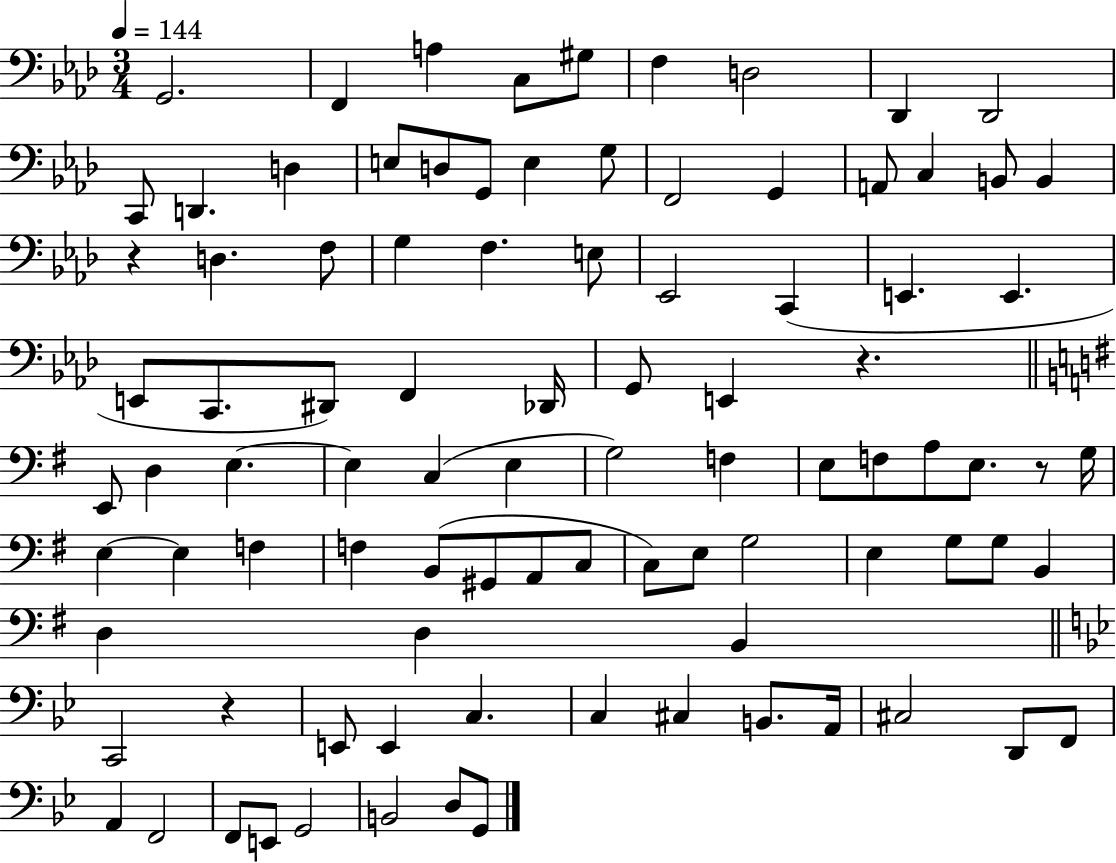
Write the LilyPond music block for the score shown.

{
  \clef bass
  \numericTimeSignature
  \time 3/4
  \key aes \major
  \tempo 4 = 144
  g,2. | f,4 a4 c8 gis8 | f4 d2 | des,4 des,2 | \break c,8 d,4. d4 | e8 d8 g,8 e4 g8 | f,2 g,4 | a,8 c4 b,8 b,4 | \break r4 d4. f8 | g4 f4. e8 | ees,2 c,4( | e,4. e,4. | \break e,8 c,8. dis,8) f,4 des,16 | g,8 e,4 r4. | \bar "||" \break \key g \major e,8 d4 e4.~ | e4 c4( e4 | g2) f4 | e8 f8 a8 e8. r8 g16 | \break e4~ e4 f4 | f4 b,8( gis,8 a,8 c8 | c8) e8 g2 | e4 g8 g8 b,4 | \break d4 d4 b,4 | \bar "||" \break \key g \minor c,2 r4 | e,8 e,4 c4. | c4 cis4 b,8. a,16 | cis2 d,8 f,8 | \break a,4 f,2 | f,8 e,8 g,2 | b,2 d8 g,8 | \bar "|."
}